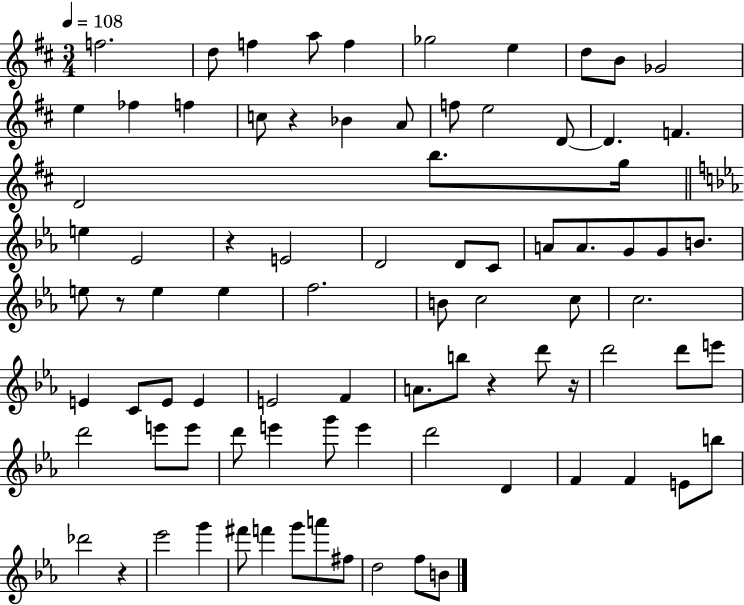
X:1
T:
M:3/4
L:1/8
Q:1/4=108
K:D
=f6 | d =f2 a =f2 | _g4 e2 | d B _G4 |
e2 _f2 =f2 | =c z2 _B2 A | =f e4 D- | D3 =F3 |
D4 b3/2 g/2 ||
K:Cm
=e2 _E4 | z2 =E4 | D4 D C | =A =A3/2 G G =B3/2 |
=e z =e2 =e2 | f6 | =B c4 c | c6 |
=E2 C =E =E2 | =E4 F2 | =A3/2 =b z2 d' z/2 | d'4 d' =e' |
d'4 =e' =e' | d' =e'2 g' =e'2 | d'4 D2 | F2 F2 =E =b |
_d'4 z2 | e'4 g'2 | ^f' =f'2 g' =a' ^f | d4 f =B |]